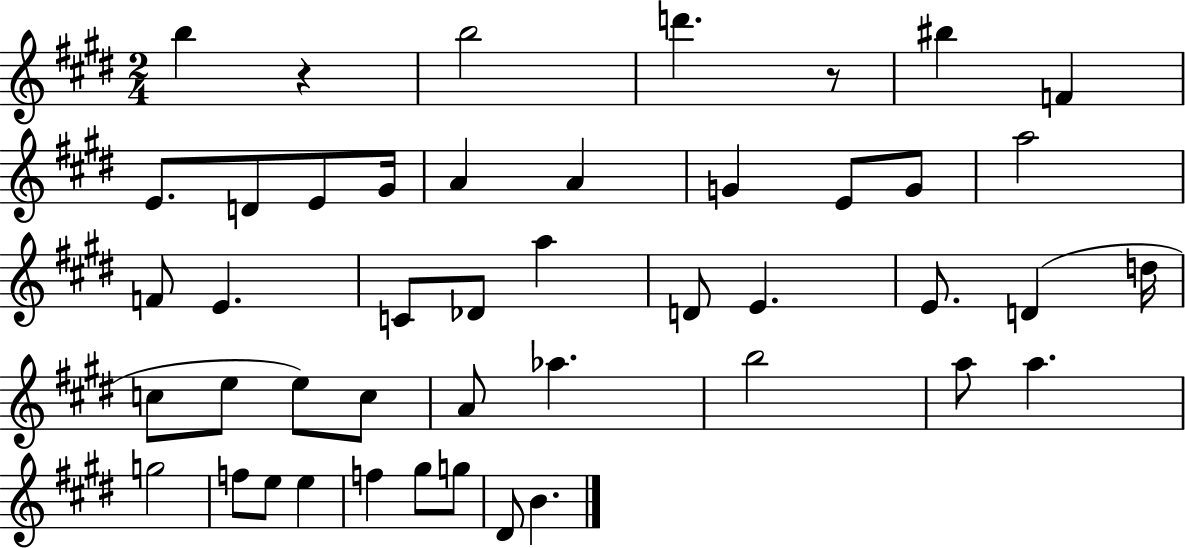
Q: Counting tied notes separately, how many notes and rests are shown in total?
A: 45